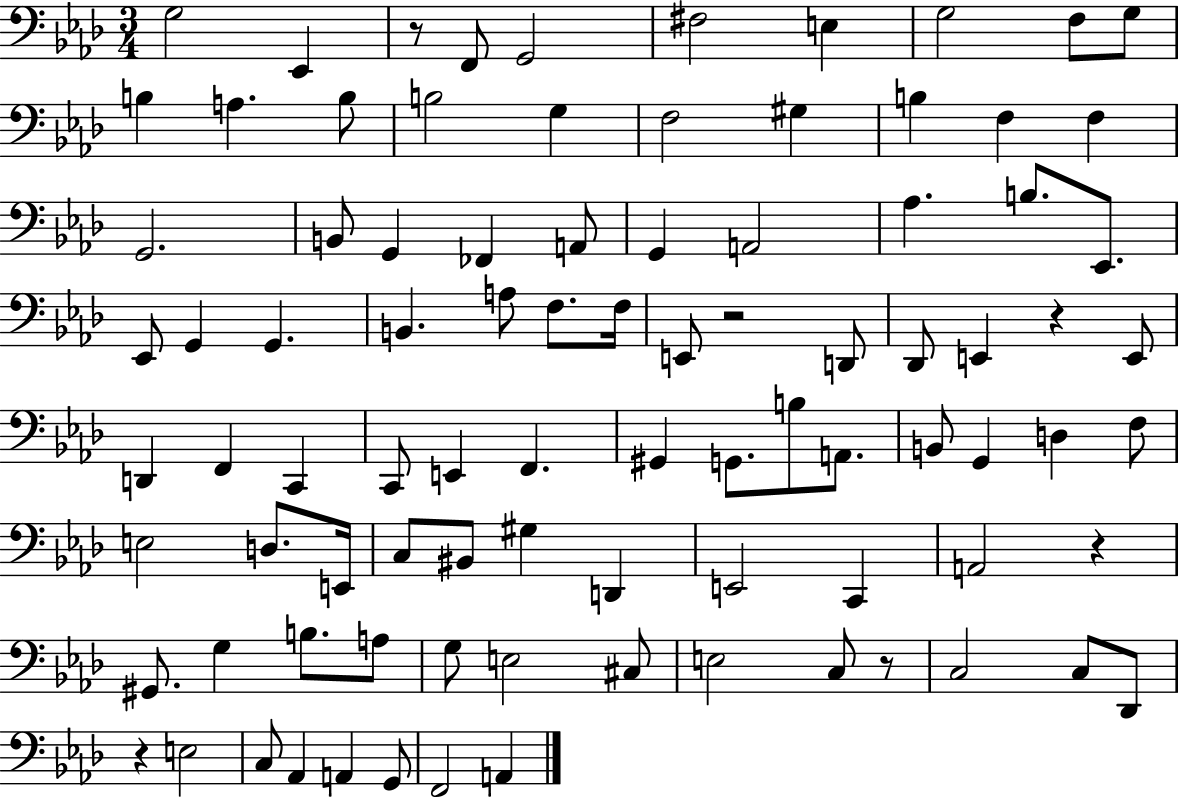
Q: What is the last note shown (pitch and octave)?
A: A2